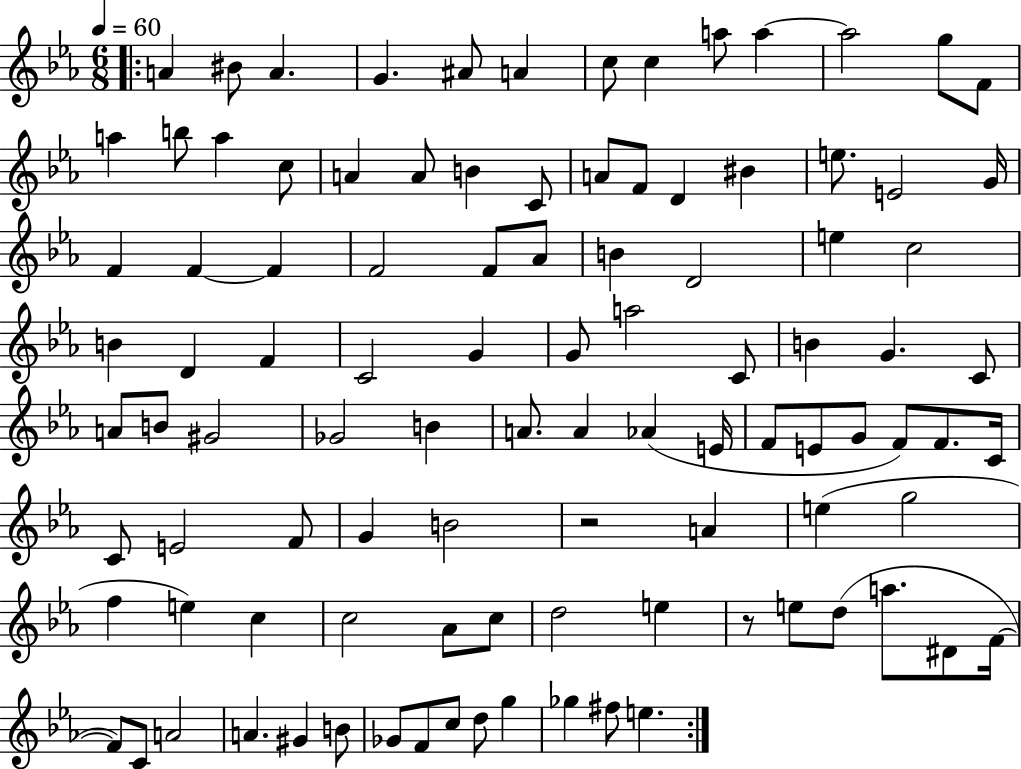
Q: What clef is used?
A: treble